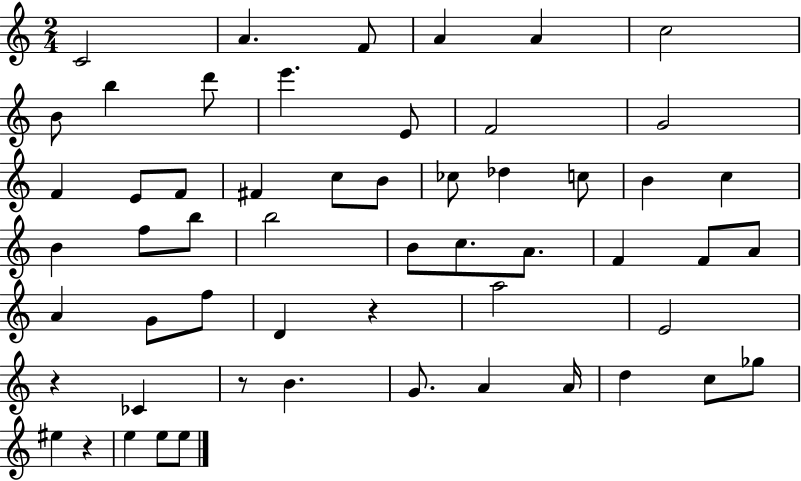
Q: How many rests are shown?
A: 4